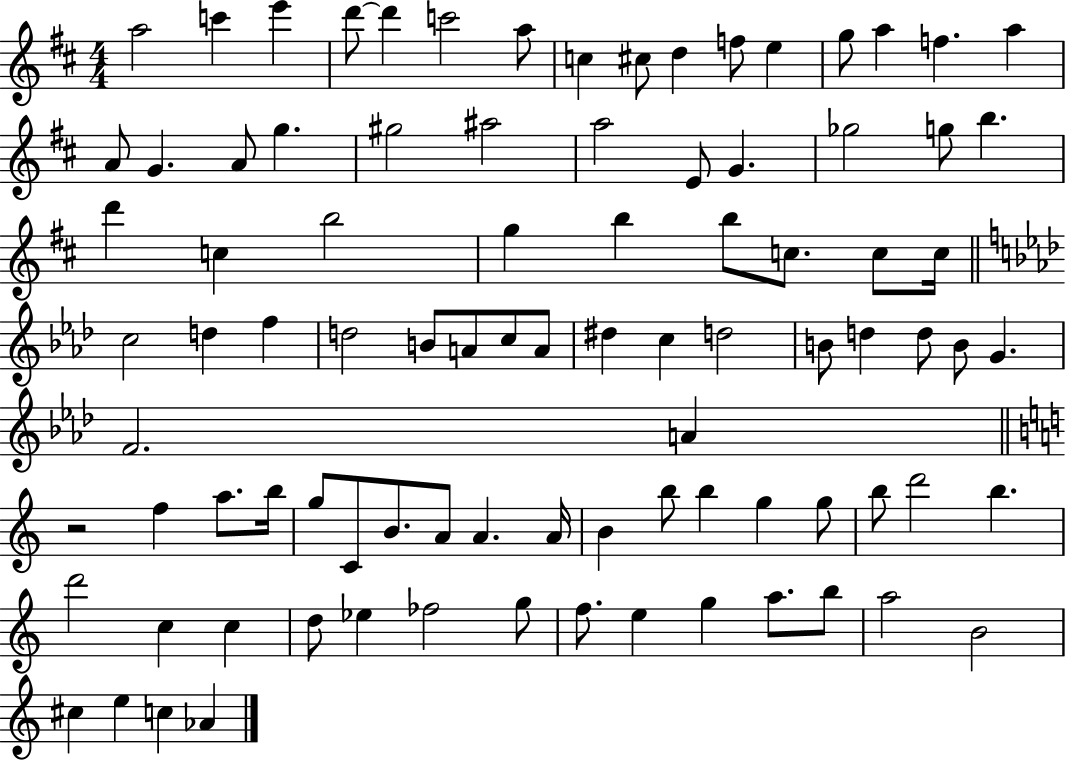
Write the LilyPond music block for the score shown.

{
  \clef treble
  \numericTimeSignature
  \time 4/4
  \key d \major
  a''2 c'''4 e'''4 | d'''8~ d'''4 c'''2 a''8 | c''4 cis''8 d''4 f''8 e''4 | g''8 a''4 f''4. a''4 | \break a'8 g'4. a'8 g''4. | gis''2 ais''2 | a''2 e'8 g'4. | ges''2 g''8 b''4. | \break d'''4 c''4 b''2 | g''4 b''4 b''8 c''8. c''8 c''16 | \bar "||" \break \key aes \major c''2 d''4 f''4 | d''2 b'8 a'8 c''8 a'8 | dis''4 c''4 d''2 | b'8 d''4 d''8 b'8 g'4. | \break f'2. a'4 | \bar "||" \break \key c \major r2 f''4 a''8. b''16 | g''8 c'8 b'8. a'8 a'4. a'16 | b'4 b''8 b''4 g''4 g''8 | b''8 d'''2 b''4. | \break d'''2 c''4 c''4 | d''8 ees''4 fes''2 g''8 | f''8. e''4 g''4 a''8. b''8 | a''2 b'2 | \break cis''4 e''4 c''4 aes'4 | \bar "|."
}